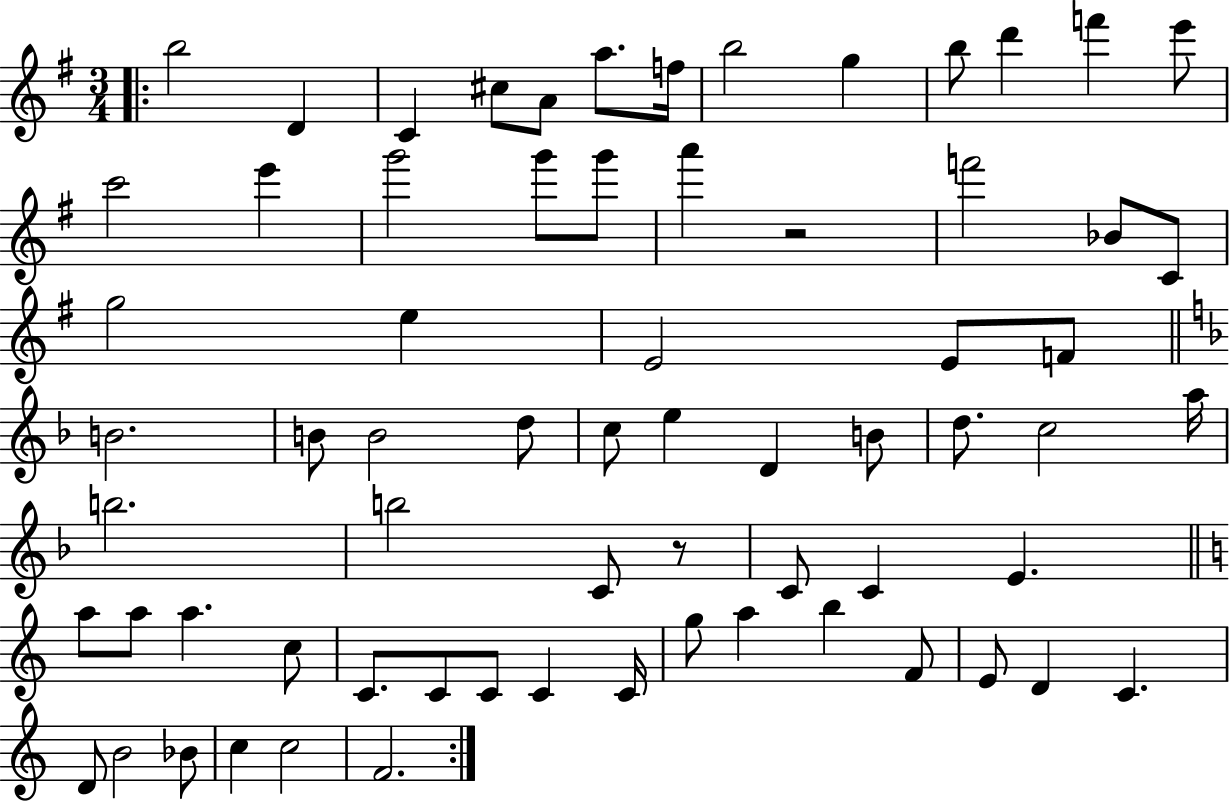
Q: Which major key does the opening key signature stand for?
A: G major